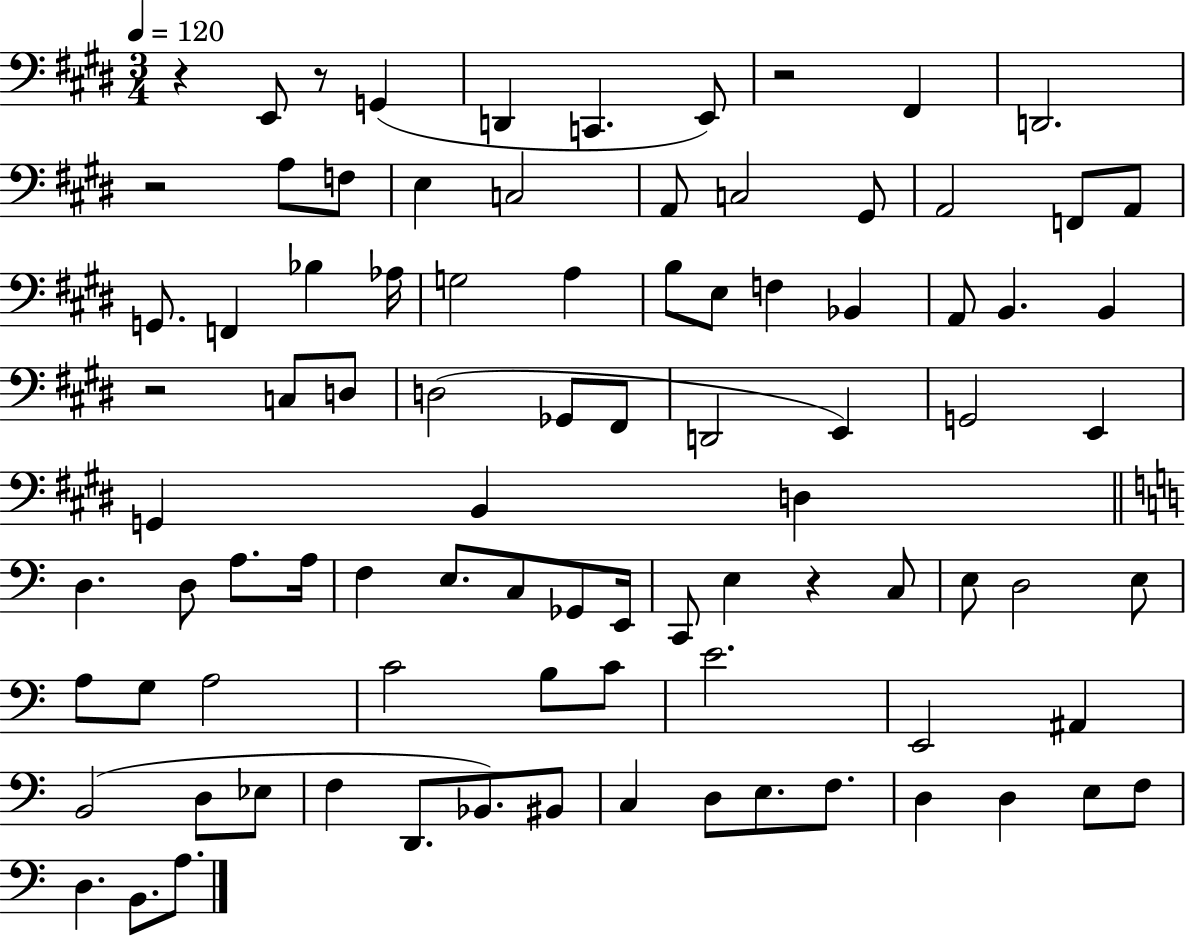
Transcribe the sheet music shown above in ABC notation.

X:1
T:
M:3/4
L:1/8
Q:1/4=120
K:E clef=bass
z2 E,, z (=G,,2 | =D,,2 =C,,3 E,,) | z4 F,,2 | =D,,6 |
z4 A, =F, | E,2 =C,4 | A,, =C,4 G,, | A,,4 =F,, A,, |
=G,,3/2 =F,,2 _B,2 _A,/2 | =G,4 A,2 | B, E, =F,2 _B,,2 | A,, B,,3 B,,2 |
z4 =C, =D, | (=D,4 _G,, F,, | =D,,4 E,,2) | =G,,4 E,,2 |
=G,,2 B,,2 =D,2 ||
K:Am clef=bass
D,3 D, A,3/2 A,/2 | F,2 E,3/2 C, _G,, E,,/2 | C,, E,2 z2 C, | E, D,4 E, |
A, G, A,4 | C4 B, C | E6 | E,,4 ^A,,2 |
(B,,4 D, _E, | F,2 D,,3/2 _B,,3/2) ^B,, | C,2 D, E,3/2 F,3/2 | D,2 D,2 E, F, |
D,3 B,,3/2 A,3/2 |]